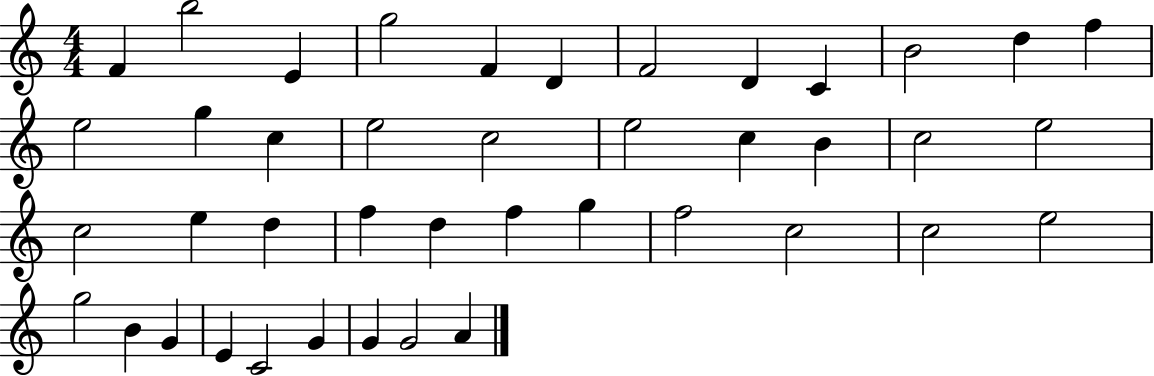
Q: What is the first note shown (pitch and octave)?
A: F4